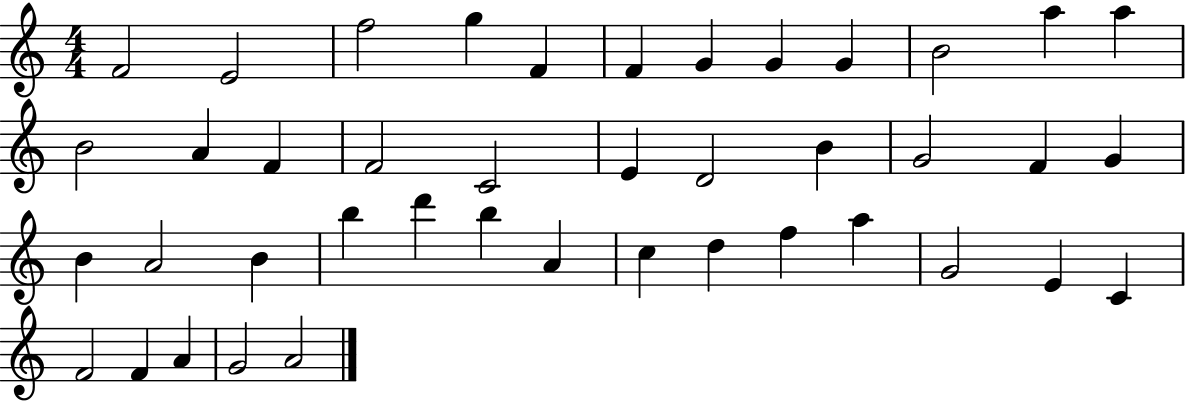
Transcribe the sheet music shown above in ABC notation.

X:1
T:
M:4/4
L:1/8
K:C
F4 E4 | f4 g2 F2 | F2 G2 G2 G2 | B4 a2 a2 |
B4 A2 F2 | F4 C4 | E2 D4 B2 | G4 F2 G2 |
B2 A4 B2 | b2 d'2 b2 A2 | c2 d2 f2 a2 | G4 E2 C2 |
F4 F2 A2 | G4 A4 |]